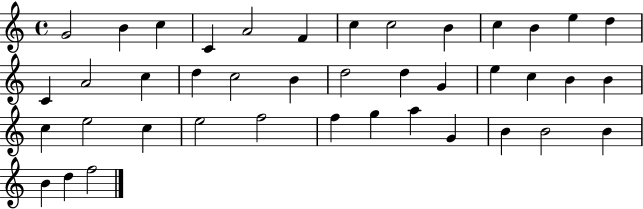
{
  \clef treble
  \time 4/4
  \defaultTimeSignature
  \key c \major
  g'2 b'4 c''4 | c'4 a'2 f'4 | c''4 c''2 b'4 | c''4 b'4 e''4 d''4 | \break c'4 a'2 c''4 | d''4 c''2 b'4 | d''2 d''4 g'4 | e''4 c''4 b'4 b'4 | \break c''4 e''2 c''4 | e''2 f''2 | f''4 g''4 a''4 g'4 | b'4 b'2 b'4 | \break b'4 d''4 f''2 | \bar "|."
}